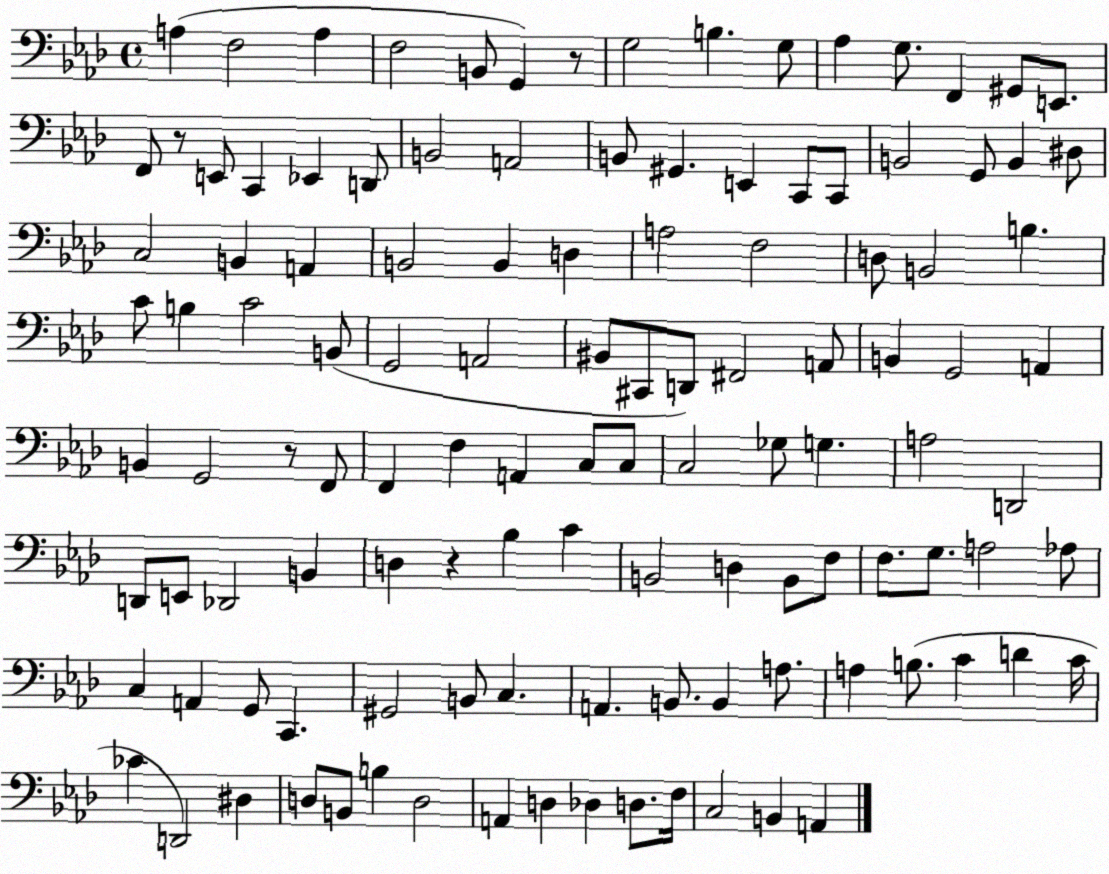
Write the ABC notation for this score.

X:1
T:
M:C
L:1/8
K:Ab clef=bass
(=A,2 F,4 =A,2 | F,4 =B,, G,,2) z | G,4 =B,3 G, | A,2 G,3/2 F,,2 ^G,, =E,,3/2 |
F,, z =E,, C,,2 _E,,2 =D,, | =B,,4 =A,,4 | =B,, ^G,,3 =E,,2 C,, C,, | =B,,4 G,, =B,,2 ^D, |
C,4 =B,,2 =A,,2 | =B,,4 =B,,2 =D,2 | =A,4 F,4 | =D, =B,,4 =B,3 |
C =B,2 C4 (=B,, | G,,4 =A,,4 | ^B,, ^C,, =D,,) ^F,,4 =A,, | =B,,2 G,,4 =A,,2 |
=B,,2 G,,4 z F,, | F,,2 F,2 =A,,2 C, C, | C,4 _G, =G,3 | =A,4 =D,,4 |
=D,, =E,, _D,,4 =B,,2 | =D,2 z2 B,2 C2 | =B,,4 =D,2 =B,, F, | F,3/2 G,3/2 =A,4 _A, |
C,2 =A,,2 G,, C,,3 | ^G,,4 =B,, C,3 | =A,,3 =B,,3/2 =B,,2 =A,3/2 | =A,2 (=B,3/2 C2 =D2 C/2 |
_C2 =D,,4) ^D,2 | =D, =B,, =B,2 =D,4 | =A,,2 =D,2 _D,2 =D,3/2 F,/2 | C,4 =B,,2 =A,,2 |]